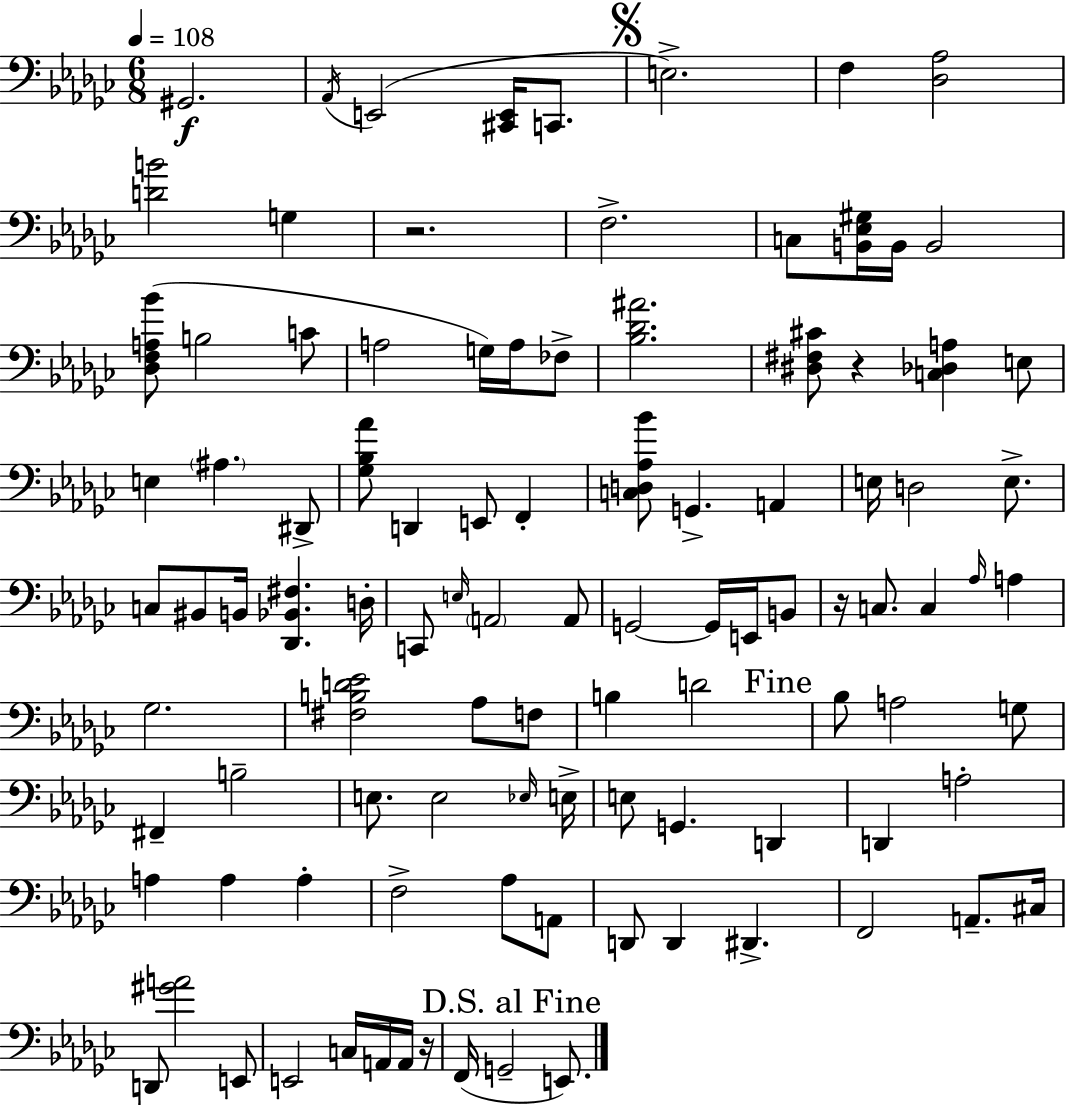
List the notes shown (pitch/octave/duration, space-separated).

G#2/h. {Ab2/s} E2/h [C#2,E2]/s C2/e. E3/h. F3/q [Db3,Ab3]/h [D4,B4]/h G3/q R/h. F3/h. C3/e [B2,Eb3,G#3]/s B2/s B2/h [Db3,F3,A3,Bb4]/e B3/h C4/e A3/h G3/s A3/s Fb3/e [Bb3,Db4,A#4]/h. [D#3,F#3,C#4]/e R/q [C3,Db3,A3]/q E3/e E3/q A#3/q. D#2/e [Gb3,Bb3,Ab4]/e D2/q E2/e F2/q [C3,D3,Ab3,Bb4]/e G2/q. A2/q E3/s D3/h E3/e. C3/e B#2/e B2/s [Db2,Bb2,F#3]/q. D3/s C2/e {E3/s} A2/h A2/e G2/h G2/s E2/s B2/e R/s C3/e. C3/q {Ab3/s} A3/q Gb3/h. [F#3,B3,D4,Eb4]/h Ab3/e F3/e B3/q D4/h Bb3/e A3/h G3/e F#2/q B3/h E3/e. E3/h {Eb3/s} E3/s E3/e G2/q. D2/q D2/q A3/h A3/q A3/q A3/q F3/h Ab3/e A2/e D2/e D2/q D#2/q. F2/h A2/e. C#3/s D2/e [G#4,A4]/h E2/e E2/h C3/s A2/s A2/s R/s F2/s G2/h E2/e.